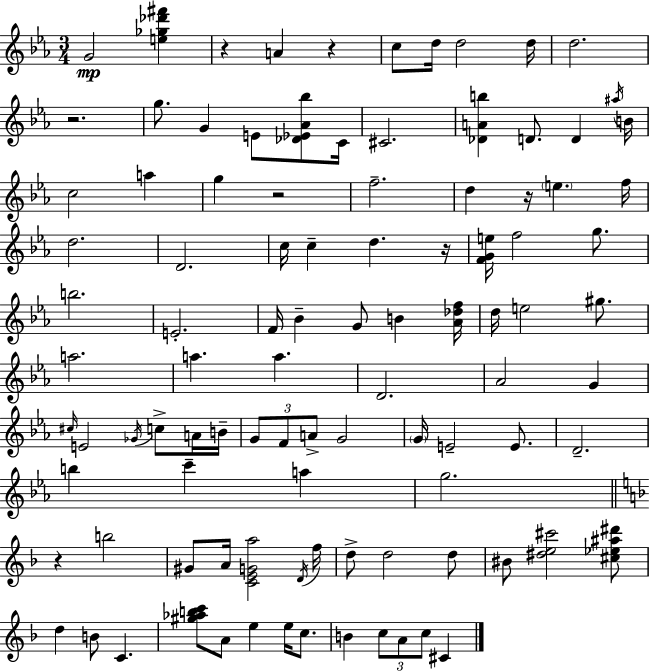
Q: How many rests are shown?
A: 7